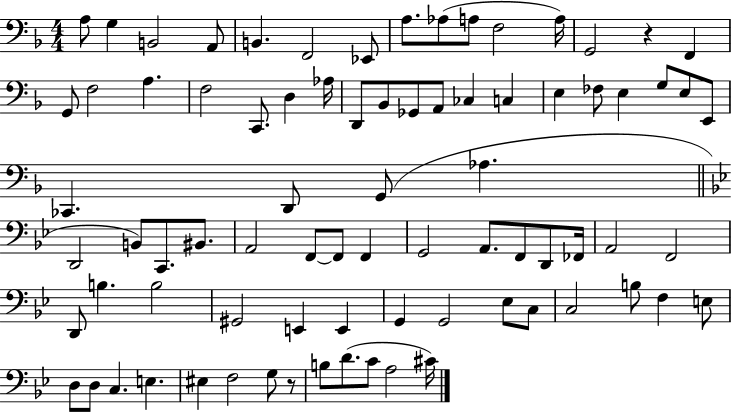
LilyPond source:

{
  \clef bass
  \numericTimeSignature
  \time 4/4
  \key f \major
  a8 g4 b,2 a,8 | b,4. f,2 ees,8 | a8. aes8( a8 f2 a16) | g,2 r4 f,4 | \break g,8 f2 a4. | f2 c,8. d4 aes16 | d,8 bes,8 ges,8 a,8 ces4 c4 | e4 fes8 e4 g8 e8 e,8 | \break ces,4. d,8 g,8( aes4. | \bar "||" \break \key bes \major d,2 b,8) c,8. bis,8. | a,2 f,8~ f,8 f,4 | g,2 a,8. f,8 d,8 fes,16 | a,2 f,2 | \break d,8 b4. b2 | gis,2 e,4 e,4 | g,4 g,2 ees8 c8 | c2 b8 f4 e8 | \break d8 d8 c4. e4. | eis4 f2 g8 r8 | b8 d'8.( c'8 a2 cis'16) | \bar "|."
}